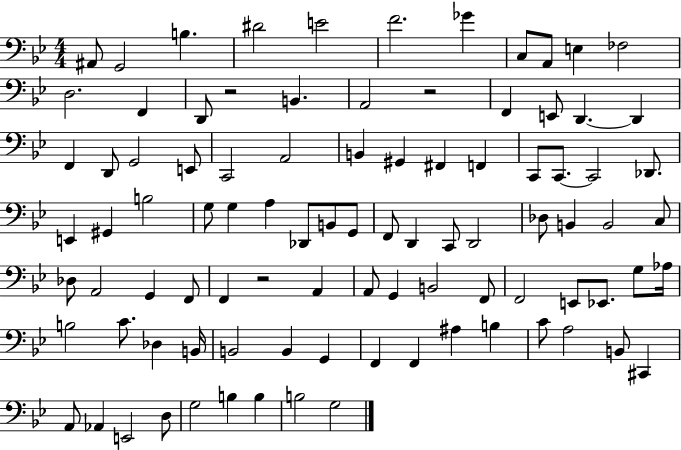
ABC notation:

X:1
T:
M:4/4
L:1/8
K:Bb clef=bass
^A,, G,,4 =B,3 | ^D4 =E4 | F6 _G2 | C, A,, =E,2 _F,4 |
D,6 F,,2 | D,, z4 =B,,3 | A,,4 z4 | F,,2 =E,, D,,3- D,,2 |
F,,2 D,, G,,4 =E,, | C,,4 A,,4 | =B,,2 ^G,,2 ^F,,2 =F,,2 | C,, C,,3/2- C,,4 _D,,3/2 |
=E,,2 ^G,,2 =B,4 | G, G,2 A,2 _D,, =B,, G,, | F,, D,,2 C,, D,,4 | _D, =B,,2 =B,,4 C, |
_D, A,,4 G,,2 F,, | F,,2 z4 A,,2 | A,, G,,2 =B,,4 F,, | F,,4 =E,, _E,,3/2 G, _A,/2 |
=B,4 C3/2 _D,2 =B,,/2 | =B,,4 =B,,2 G,,2 | F,,2 F,,2 ^A,2 =B,2 | C A,4 =B,, ^C,,2 |
A,, _A,,2 =E,,4 D, | G,4 =B,2 =B,2 | =B,4 G,4 |]